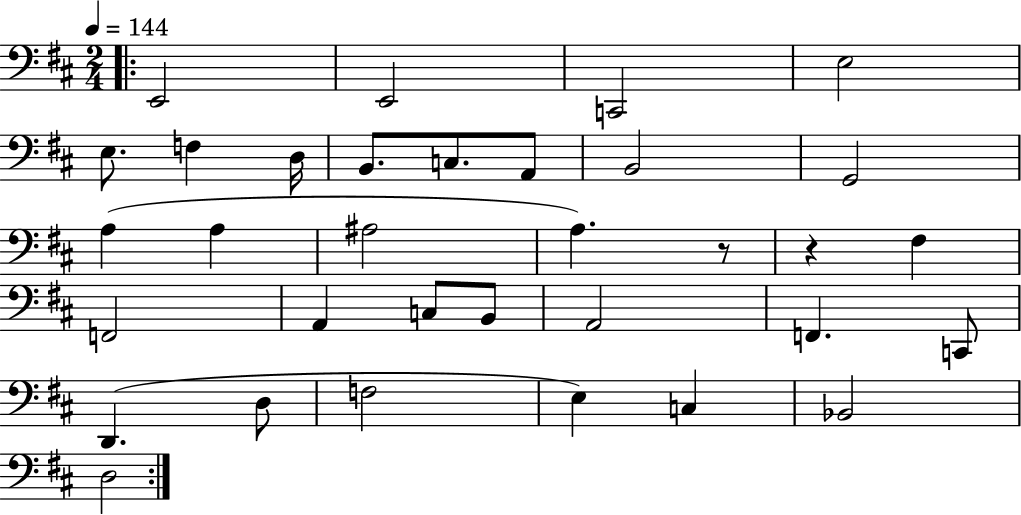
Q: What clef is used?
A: bass